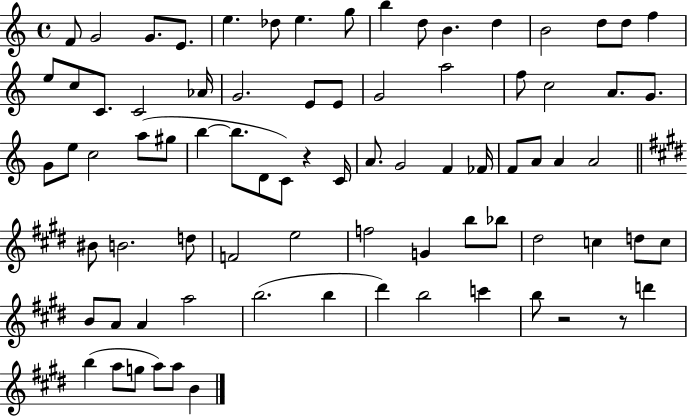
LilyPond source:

{
  \clef treble
  \time 4/4
  \defaultTimeSignature
  \key c \major
  f'8 g'2 g'8. e'8. | e''4. des''8 e''4. g''8 | b''4 d''8 b'4. d''4 | b'2 d''8 d''8 f''4 | \break e''8 c''8 c'8. c'2 aes'16 | g'2. e'8 e'8 | g'2 a''2 | f''8 c''2 a'8. g'8. | \break g'8 e''8 c''2 a''8( gis''8 | b''4~ b''8. d'8 c'8) r4 c'16 | a'8. g'2 f'4 fes'16 | f'8 a'8 a'4 a'2 | \break \bar "||" \break \key e \major bis'8 b'2. d''8 | f'2 e''2 | f''2 g'4 b''8 bes''8 | dis''2 c''4 d''8 c''8 | \break b'8 a'8 a'4 a''2 | b''2.( b''4 | dis'''4) b''2 c'''4 | b''8 r2 r8 d'''4 | \break b''4( a''8 g''8 a''8) a''8 b'4 | \bar "|."
}